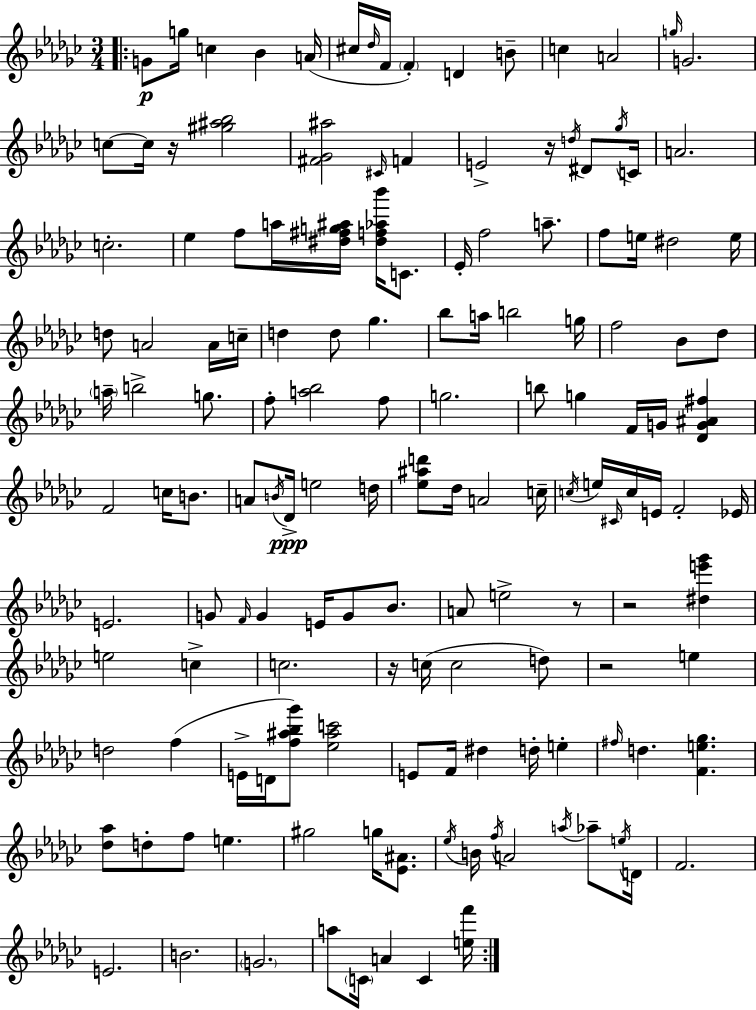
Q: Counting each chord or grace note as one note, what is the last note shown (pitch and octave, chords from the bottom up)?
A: [E5,F6]